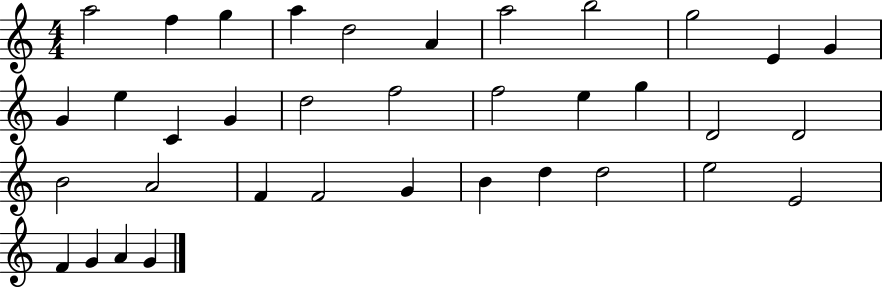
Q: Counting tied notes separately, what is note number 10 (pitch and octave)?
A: E4